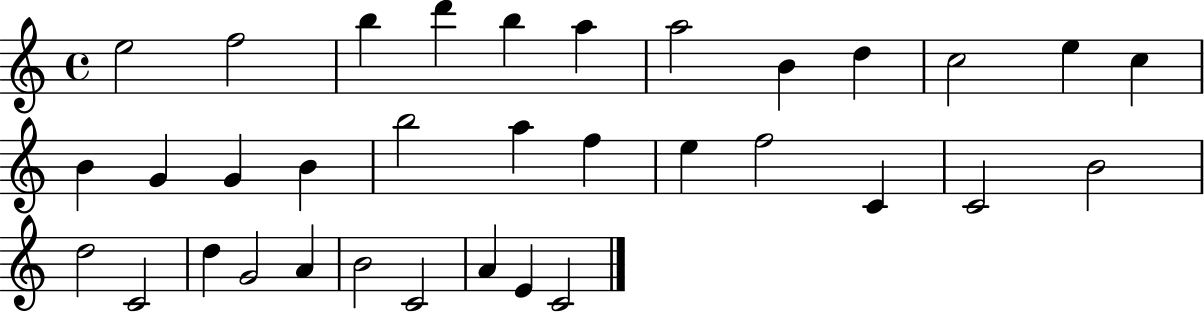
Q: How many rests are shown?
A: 0